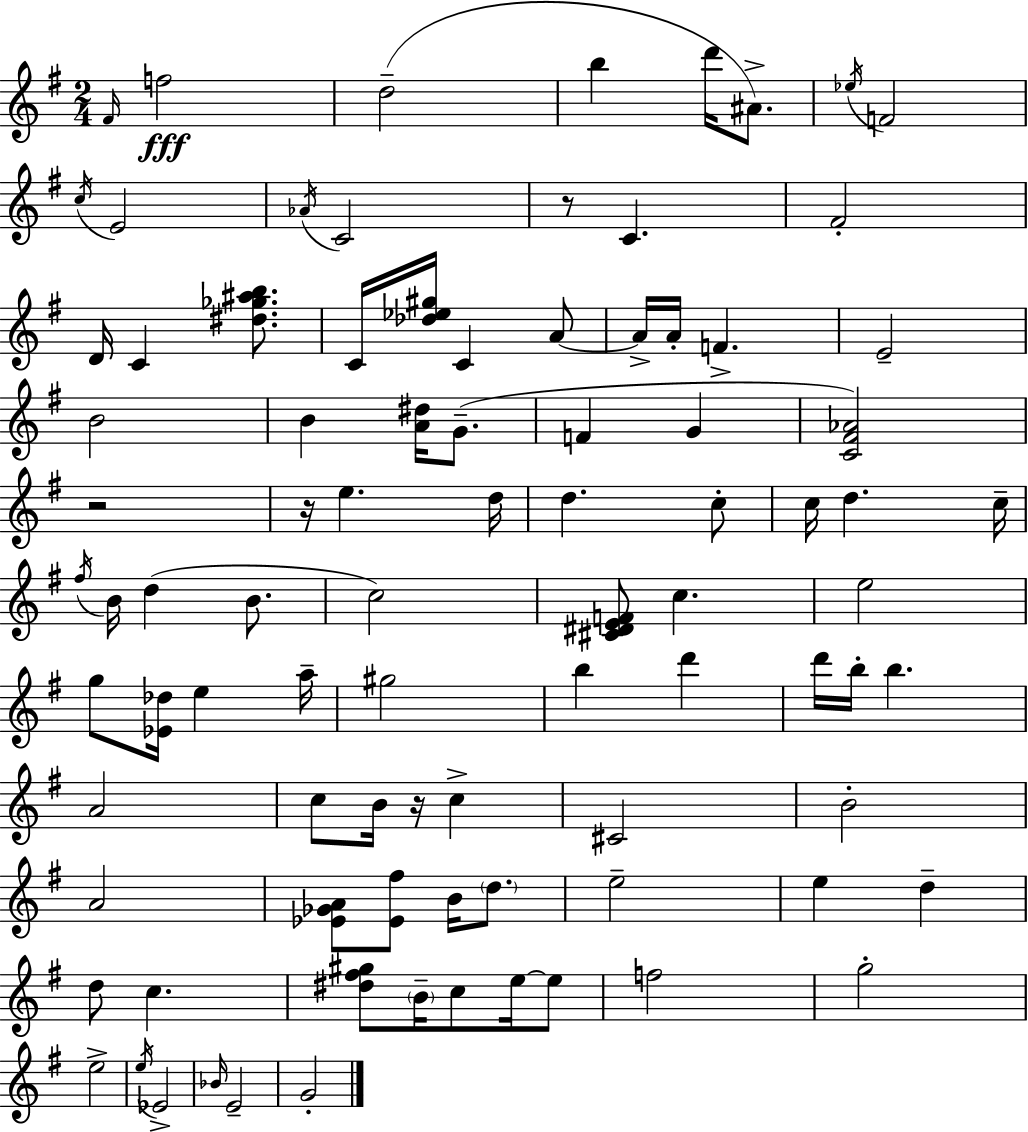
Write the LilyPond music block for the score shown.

{
  \clef treble
  \numericTimeSignature
  \time 2/4
  \key e \minor
  \grace { fis'16 }\fff f''2 | d''2--( | b''4 d'''16 ais'8.->) | \acciaccatura { ees''16 } f'2 | \break \acciaccatura { c''16 } e'2 | \acciaccatura { aes'16 } c'2 | r8 c'4. | fis'2-. | \break d'16 c'4 <dis'' ges'' ais'' b''>8. | c'16 <des'' ees'' gis''>16 c'4 a'8~ | a'16-> a'16-. f'4.-> | e'2-- | \break b'2 | b'4 <a' dis''>16 g'8.--( | f'4 g'4 | <c' fis' aes'>2) | \break r2 | r16 e''4. d''16 | d''4. c''8-. | c''16 d''4. c''16-- | \break \acciaccatura { fis''16 } b'16 d''4( b'8. | c''2) | <cis' dis' e' f'>8 c''4. | e''2 | \break g''8 <ees' des''>16 e''4 a''16-- | gis''2 | b''4 d'''4 | d'''16 b''16-. b''4. | \break a'2 | c''8 b'16 r16 c''4-> | cis'2 | b'2-. | \break a'2 | <ees' ges' a'>8 <ees' fis''>8 b'16 \parenthesize d''8. | e''2-- | e''4 d''4-- | \break d''8 c''4. | <dis'' fis'' gis''>8 \parenthesize b'16-- c''8 e''16~ e''8 | f''2 | g''2-. | \break e''2-> | \acciaccatura { e''16 } ees'2-> | \grace { bes'16 } e'2-- | g'2-. | \break \bar "|."
}